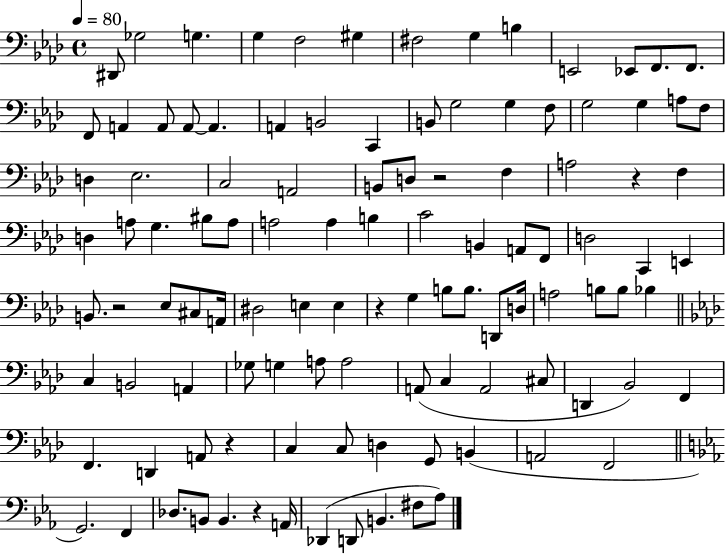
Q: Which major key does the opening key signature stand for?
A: Ab major